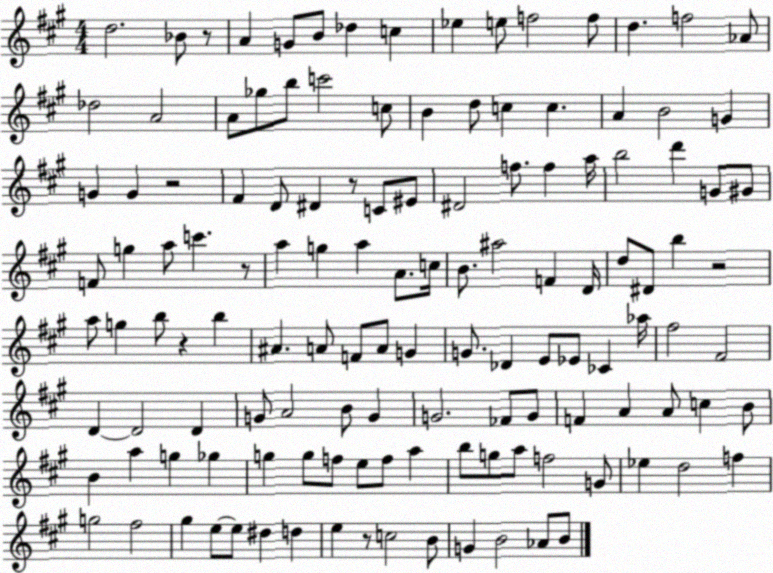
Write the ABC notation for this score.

X:1
T:
M:4/4
L:1/8
K:A
d6 _B z | A2 =G B _d2 =c2 | _e2 =e =f4 =f | d3 =f4 _A |
_d4 A4 | A _g b =c'4 =c | B2 d =c2 =c3 | A2 B4 =G2 |
=G2 =G2 z4 | F2 D ^D2 z =C ^E | ^D4 =f3/2 =f2 a/2 | b4 d'2 =G ^G |
=F =g2 a =c'3 z | a2 =g2 a2 A3/2 =c/2 | B3/2 ^a4 =F2 D/2 | d ^D b2 z4 |
a =g2 b z2 b2 | ^A3 =A =F =A =G2 | =G3/2 _D2 E _E _C2 _a/2 | f4 F4 |
D2- D4 D2 | =G A4 B =G2 | =G6 _F =G | =F2 A2 A =c2 B |
B2 a2 =g2 _g2 | =g2 =g =f e =f a2 | b =g a =f4 =G | _e2 d4 =f2 |
=g4 f4 | g2 e- e ^d2 =d2 | e2 z =c4 B | =G2 B4 _A B |]